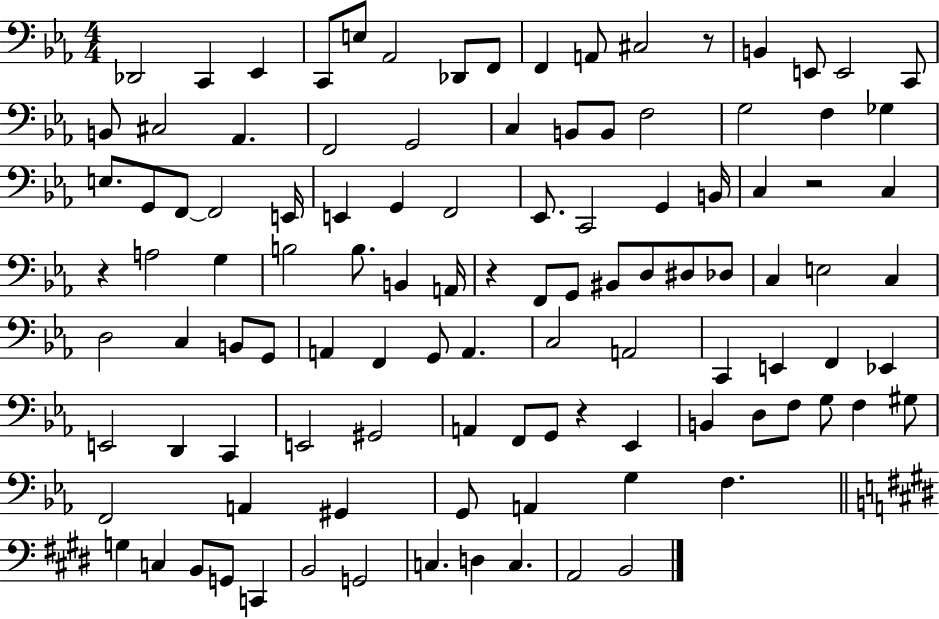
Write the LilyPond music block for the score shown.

{
  \clef bass
  \numericTimeSignature
  \time 4/4
  \key ees \major
  des,2 c,4 ees,4 | c,8 e8 aes,2 des,8 f,8 | f,4 a,8 cis2 r8 | b,4 e,8 e,2 c,8 | \break b,8 cis2 aes,4. | f,2 g,2 | c4 b,8 b,8 f2 | g2 f4 ges4 | \break e8. g,8 f,8~ f,2 e,16 | e,4 g,4 f,2 | ees,8. c,2 g,4 b,16 | c4 r2 c4 | \break r4 a2 g4 | b2 b8. b,4 a,16 | r4 f,8 g,8 bis,8 d8 dis8 des8 | c4 e2 c4 | \break d2 c4 b,8 g,8 | a,4 f,4 g,8 a,4. | c2 a,2 | c,4 e,4 f,4 ees,4 | \break e,2 d,4 c,4 | e,2 gis,2 | a,4 f,8 g,8 r4 ees,4 | b,4 d8 f8 g8 f4 gis8 | \break f,2 a,4 gis,4 | g,8 a,4 g4 f4. | \bar "||" \break \key e \major g4 c4 b,8 g,8 c,4 | b,2 g,2 | c4. d4 c4. | a,2 b,2 | \break \bar "|."
}